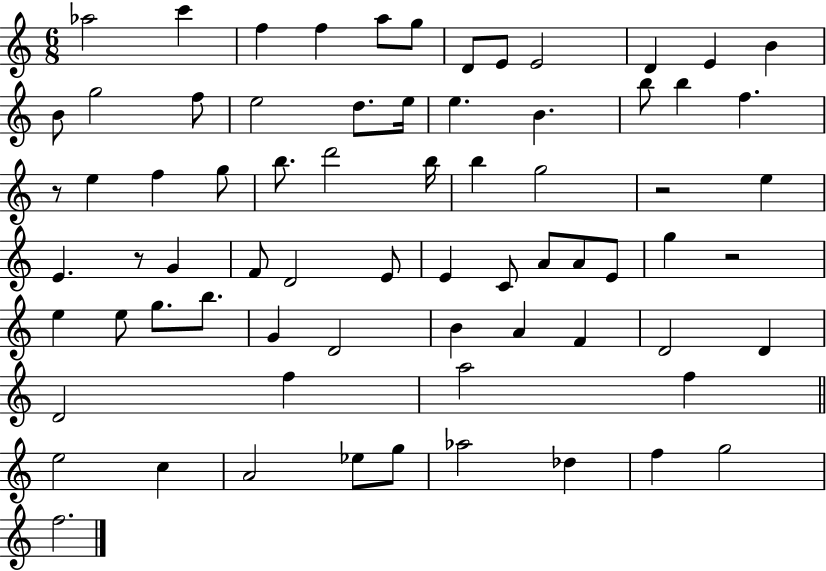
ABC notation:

X:1
T:
M:6/8
L:1/8
K:C
_a4 c'2 | f2 f2 a g | D E E4 | D2 E2 B2 |
B g4 f | e4 d3/2 e/2 | e3 B3 | b b2 f3 |
z e2 f2 g | b3/2 d'4 b/2 | b2 g4 | z4 e2 |
E3 z G2 | F D4 E | E2 C A A E | g2 z4 |
e2 e g3/2 b3/2 | G2 D4 | B2 A2 F2 | D4 D2 |
D4 f2 | a4 f2 ||
K:Am
e4 c2 | A4 _e g | _a4 _d2 | f2 g4 |
f6 |]